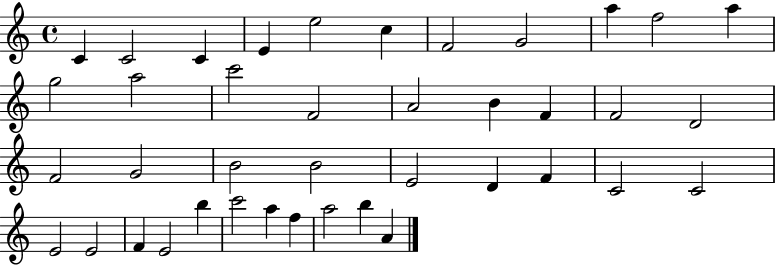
{
  \clef treble
  \time 4/4
  \defaultTimeSignature
  \key c \major
  c'4 c'2 c'4 | e'4 e''2 c''4 | f'2 g'2 | a''4 f''2 a''4 | \break g''2 a''2 | c'''2 f'2 | a'2 b'4 f'4 | f'2 d'2 | \break f'2 g'2 | b'2 b'2 | e'2 d'4 f'4 | c'2 c'2 | \break e'2 e'2 | f'4 e'2 b''4 | c'''2 a''4 f''4 | a''2 b''4 a'4 | \break \bar "|."
}